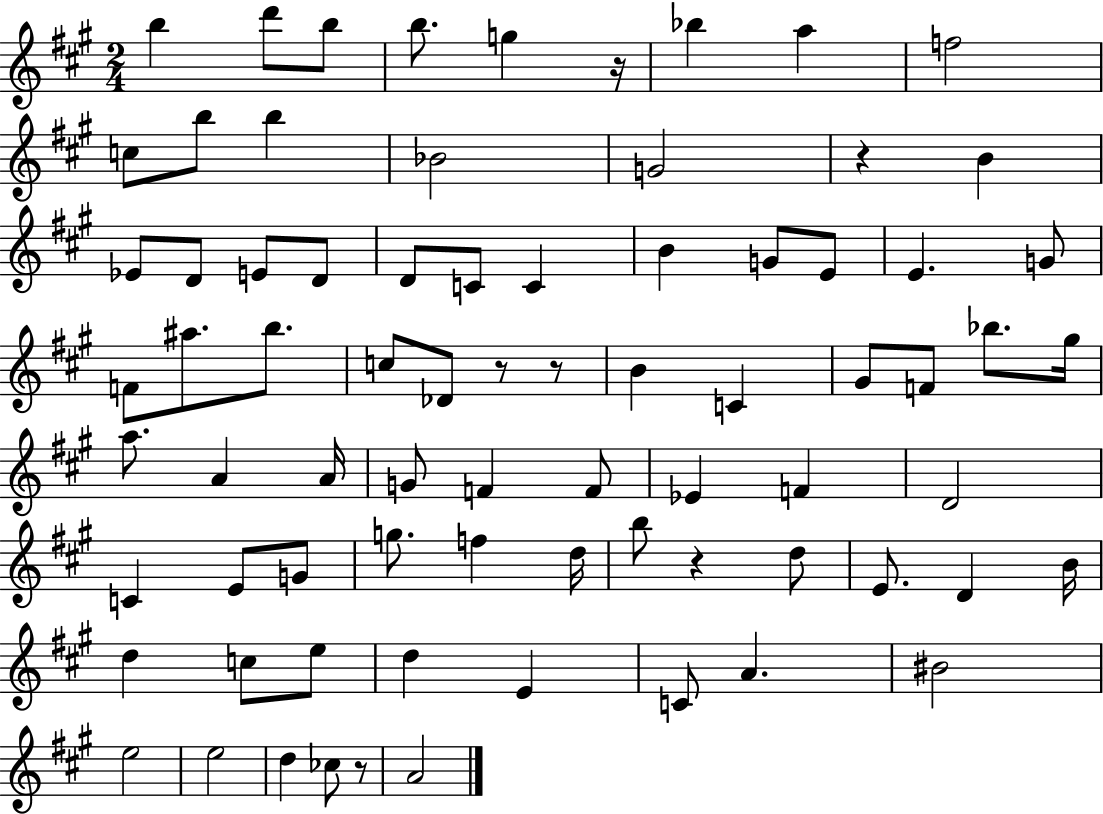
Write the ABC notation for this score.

X:1
T:
M:2/4
L:1/8
K:A
b2 d' b | b3/2 =g2 z/2 | _b2 a2 | =f4 |
=c b b2 | _B4 | =G4 | z2 B2 |
_E D =E D | D =C =C2 | B2 =G E | E3 =G |
=F ^a3/2 b3/2 | =c _D z z | B2 =C2 | G =F _b3/2 g/2 |
a3/2 A2 A/2 | =G =F2 =F | _E2 =F2 | D4 |
=C2 E =G | =g3/2 =f2 d/2 | b z2 d | E3/2 D2 B/2 |
d2 =c e | d2 E2 | =C A3 | ^B4 |
e4 | e4 | d2 _c z | A4 |]